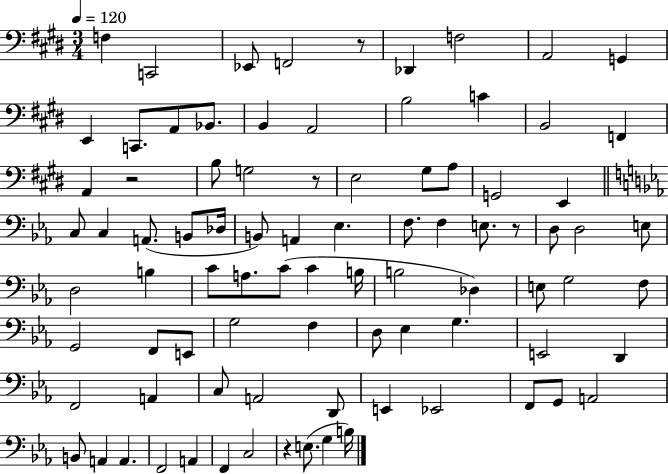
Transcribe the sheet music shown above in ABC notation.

X:1
T:
M:3/4
L:1/8
Q:1/4=120
K:E clef=bass
=F,2 =C,,4 | _E,, =F,,4 z | _D,,2 =F,4 | A,,4 =G,,2 |
E,,2 =C,,3/2 A,, _B,,3/2 | B,,2 A,,4 | B,4 =C2 | B,,4 =F,,2 |
A,,2 z4 | B, =G,4 z | E,4 G, A, | =G,,4 E,,2 ||
K:Cm clef=bass
C, C,2 (=A,,3/2 =B,, _D,/2 | =B,,) =A,,2 E,3 | F,3/2 F,2 =E,3/2 z | D, D,4 =E, |
D,4 =B,2 | C =A,3/2 (C C2 =B,/2 | =B,4 _D,2) | =E, G,4 F, |
G,,4 F,, =E,, | G,4 F,2 | D, E,2 G,3 | =E,,4 D,,2 |
F,,4 =A,,2 | C, =A,,4 D,, | =E,,2 _E,,4 | F,, G,, =A,,4 |
=B,, =A,,2 =A,,3 | F,,4 =A,,2 | F,,2 C,4 | z2 (=E,3/2 G,2 =B,/2) |]